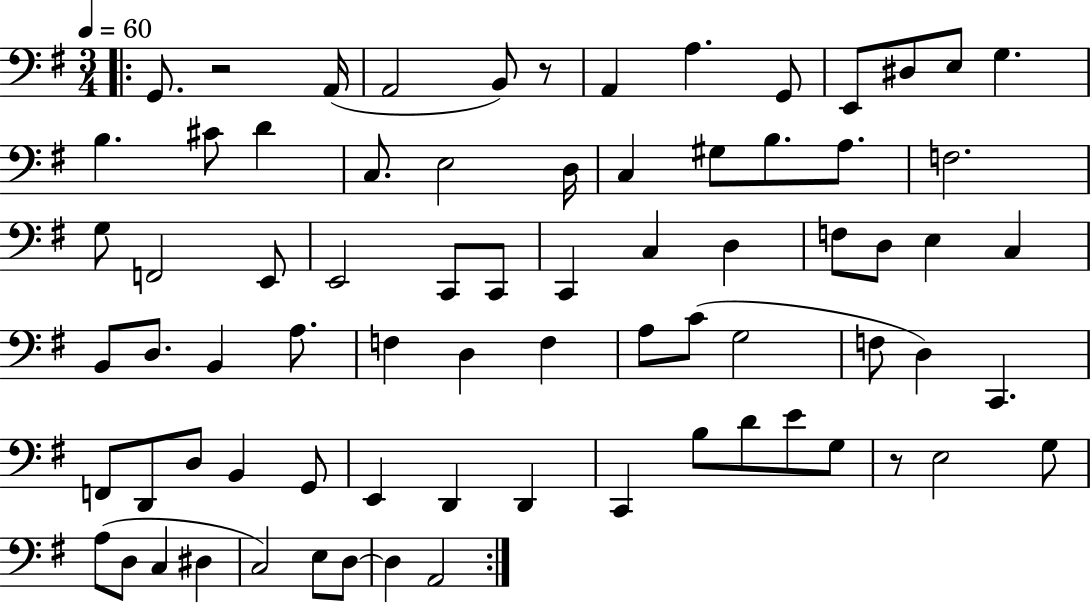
X:1
T:
M:3/4
L:1/8
Q:1/4=60
K:G clef=bass
|: G,,3/2 z4 (A,,/2 | A,,4 B,,) z | A,,2 A,3 G,, | E,, ^D, E, G,3 |
B,3 ^C D2 | C,3/2 E,4 D,/2 | C,2 ^G, B,3/2 A,3/2 | =F,6 |
G, =F,,4 E,, | E,,4 C,, C,, | C,,2 C,2 D,2 | =F, D, E,2 C,2 |
B,, D,3/2 B,,2 A,3/2 | =F,2 D,2 =F,2 | A, (C G,4 | =F, D,2) C,,3 |
=F,, D,, D, B,,2 G,, | E,,2 D,,2 D,,2 | C,,2 B, D E G, | z E,4 G, |
(A, D, C,2 ^D,2 | C,4) E, D,- | D,2 A,,4 :|